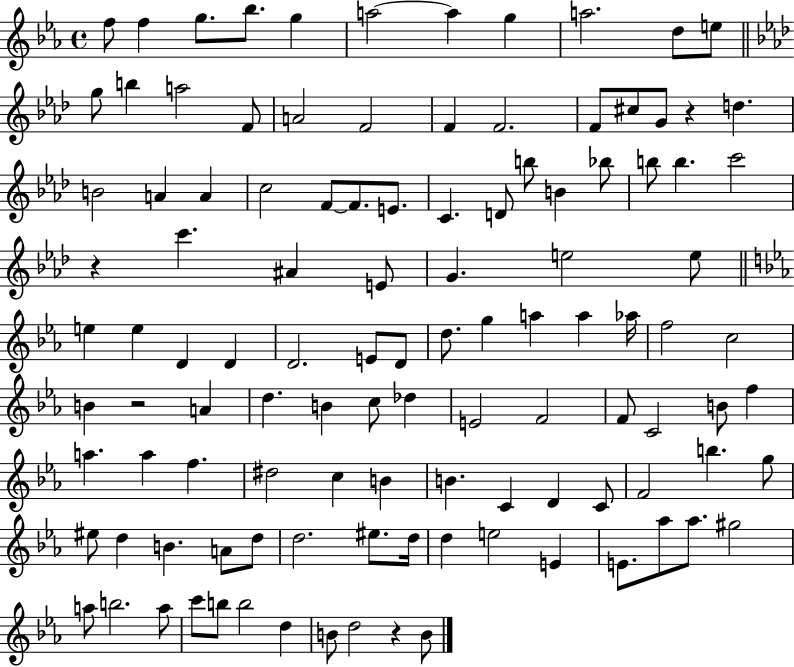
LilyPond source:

{
  \clef treble
  \time 4/4
  \defaultTimeSignature
  \key ees \major
  f''8 f''4 g''8. bes''8. g''4 | a''2~ a''4 g''4 | a''2. d''8 e''8 | \bar "||" \break \key aes \major g''8 b''4 a''2 f'8 | a'2 f'2 | f'4 f'2. | f'8 cis''8 g'8 r4 d''4. | \break b'2 a'4 a'4 | c''2 f'8~ f'8. e'8. | c'4. d'8 b''8 b'4 bes''8 | b''8 b''4. c'''2 | \break r4 c'''4. ais'4 e'8 | g'4. e''2 e''8 | \bar "||" \break \key ees \major e''4 e''4 d'4 d'4 | d'2. e'8 d'8 | d''8. g''4 a''4 a''4 aes''16 | f''2 c''2 | \break b'4 r2 a'4 | d''4. b'4 c''8 des''4 | e'2 f'2 | f'8 c'2 b'8 f''4 | \break a''4. a''4 f''4. | dis''2 c''4 b'4 | b'4. c'4 d'4 c'8 | f'2 b''4. g''8 | \break eis''8 d''4 b'4. a'8 d''8 | d''2. eis''8. d''16 | d''4 e''2 e'4 | e'8. aes''8 aes''8. gis''2 | \break a''8 b''2. a''8 | c'''8 b''8 b''2 d''4 | b'8 d''2 r4 b'8 | \bar "|."
}